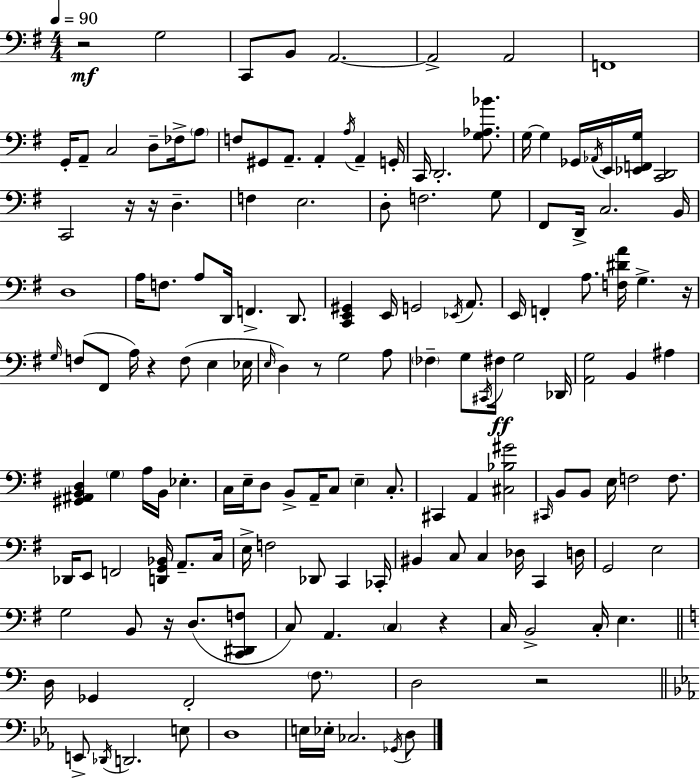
{
  \clef bass
  \numericTimeSignature
  \time 4/4
  \key e \minor
  \tempo 4 = 90
  r2\mf g2 | c,8 b,8 a,2.~ | a,2-> a,2 | f,1 | \break g,16-. a,8-- c2 d8-- fes16-> \parenthesize a8 | f8 gis,8 a,8.-- a,4-. \acciaccatura { a16 } a,4-- g,16-. | c,16 d,2.-. <g aes bes'>8. | g16~ g4 ges,16 \acciaccatura { aes,16 } e,16 <ees, f, g>16 <c, d,>2 | \break c,2 r16 r16 d4.-- | f4 e2. | d8-. f2. g8 | fis,8 d,16-> c2. b,16 | \break d1 | a16 f8. a8 d,16 f,4.-> d,8. | <c, e, gis,>4 e,16 g,2 \acciaccatura { ees,16 } a,8. | e,16 f,4-. a8. <f dis' a'>16 g4.-> r16 | \break \grace { g16 }( f8 fis,8 a16) r4 f8( e4 ees16 | \grace { e16 } d4) r8 g2 a8 | \parenthesize fes4-- g8 \acciaccatura { cis,16 }\ff fis16 g2 des,16 | <a, g>2 b,4 ais4 | \break <gis, ais, b, d>4 \parenthesize g4 a16 b,16 ees4.-. | c16 e16-- d8 b,8-> a,16-- c8 \parenthesize e4-- c8.-. | cis,4 a,4 <cis bes gis'>2 | \grace { cis,16 } b,8 b,8 e16 f2 f8. | \break des,16 e,8 f,2 <d, g, bes,>16 a,8.-- c16 | e16-> f2 des,8 c,4 ces,16-. | bis,4 c8 c4 des16 c,4 d16 | g,2 e2 | \break g2 b,8 r16 d8.( <c, dis, f>8 | c8) a,4. \parenthesize c4 r4 | c16 b,2-> c16-. e4. | \bar "||" \break \key a \minor d16 ges,4 f,2-. \parenthesize f8. | d2 r2 | \bar "||" \break \key ees \major e,8-> \acciaccatura { des,16 } d,2. e8 | d1 | e16 ees16-. ces2. \acciaccatura { ges,16 } d8 | \bar "|."
}